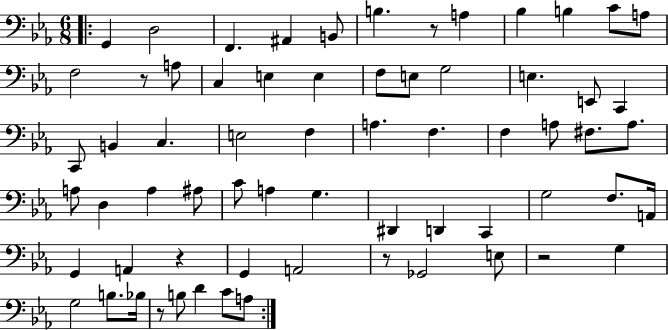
{
  \clef bass
  \numericTimeSignature
  \time 6/8
  \key ees \major
  \repeat volta 2 { \bar ".|:" g,4 d2 | f,4. ais,4 b,8 | b4. r8 a4 | bes4 b4 c'8 a8 | \break f2 r8 a8 | c4 e4 e4 | f8 e8 g2 | e4. e,8 c,4 | \break c,8 b,4 c4. | e2 f4 | a4. f4. | f4 a8 fis8. a8. | \break a8 d4 a4 ais8 | c'8 a4 g4. | dis,4 d,4 c,4 | g2 f8. a,16 | \break g,4 a,4 r4 | g,4 a,2 | r8 ges,2 e8 | r2 g4 | \break g2 b8. bes16 | r8 b8 d'4 c'8 a8 | }
}